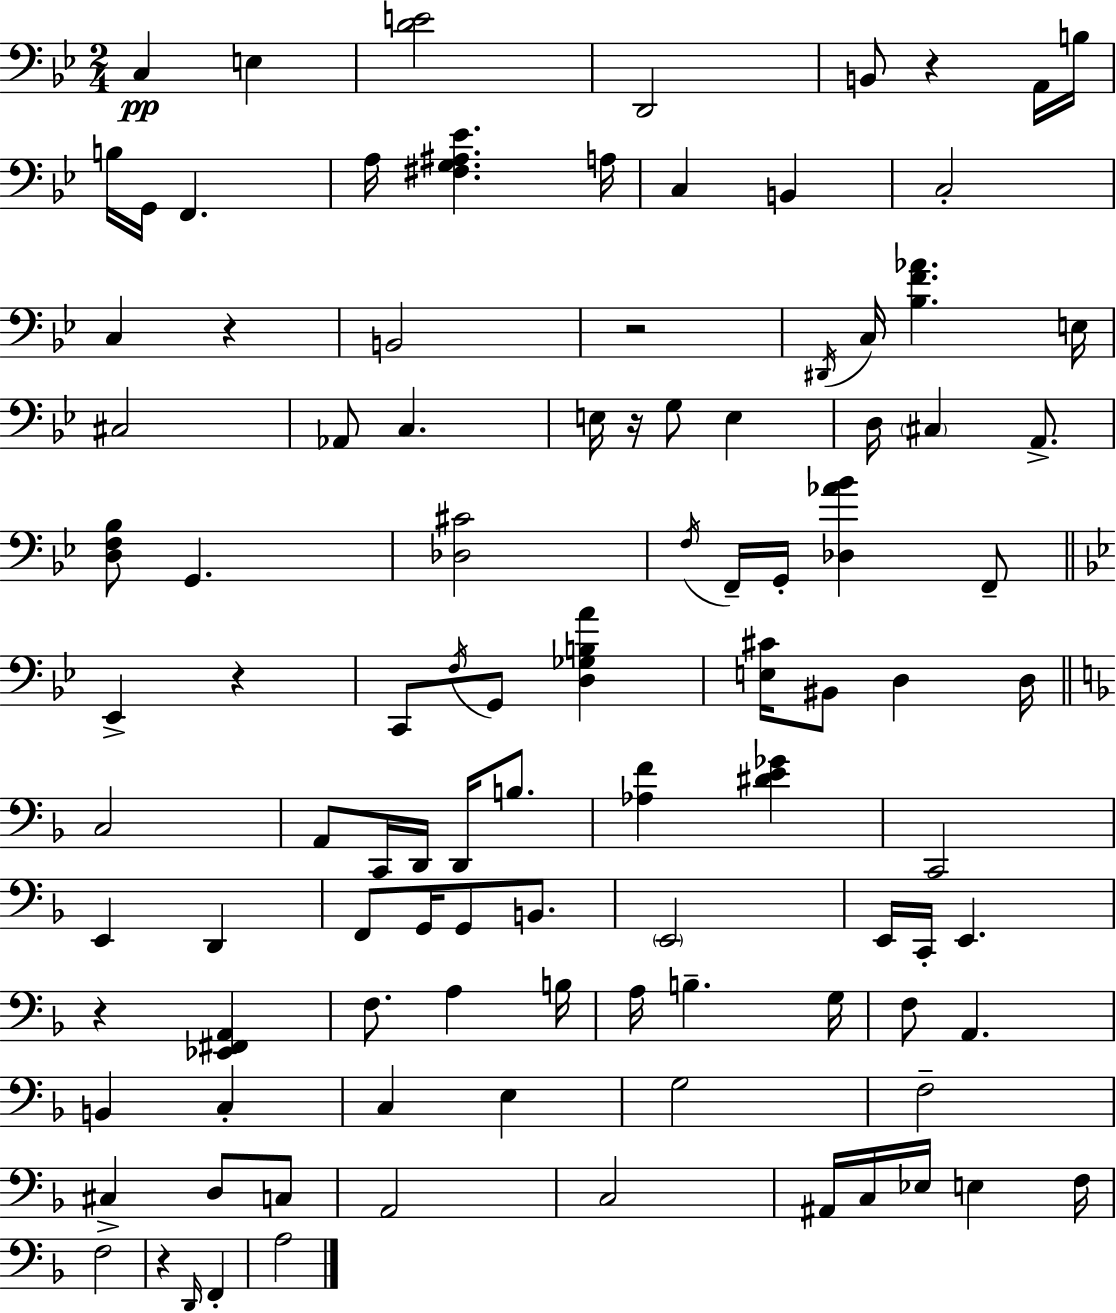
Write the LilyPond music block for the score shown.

{
  \clef bass
  \numericTimeSignature
  \time 2/4
  \key g \minor
  c4\pp e4 | <d' e'>2 | d,2 | b,8 r4 a,16 b16 | \break b16 g,16 f,4. | a16 <fis g ais ees'>4. a16 | c4 b,4 | c2-. | \break c4 r4 | b,2 | r2 | \acciaccatura { dis,16 } c16 <bes f' aes'>4. e16 | \break cis2 | aes,8 c4. | e16 r16 g8 e4 | d16 \parenthesize cis4 a,8.-> | \break <d f bes>8 g,4. | <des cis'>2 | \acciaccatura { f16 } f,16-- g,16-. <des aes' bes'>4 f,8-- | \bar "||" \break \key bes \major ees,4-> r4 | c,8 \acciaccatura { f16 } g,8 <d ges b a'>4 | <e cis'>16 bis,8 d4 d16 | \bar "||" \break \key f \major c2 | a,8 c,16 d,16 d,16 b8. | <aes f'>4 <dis' e' ges'>4 | c,2 | \break e,4 d,4 | f,8 g,16 g,8 b,8. | \parenthesize e,2 | e,16 c,16-. e,4. | \break r4 <ees, fis, a,>4 | f8. a4 b16 | a16 b4.-- g16 | f8 a,4. | \break b,4 c4-. | c4 e4 | g2 | f2-- | \break cis4-> d8 c8 | a,2 | c2 | ais,16 c16 ees16 e4 f16 | \break f2 | r4 \grace { d,16 } f,4-. | a2 | \bar "|."
}